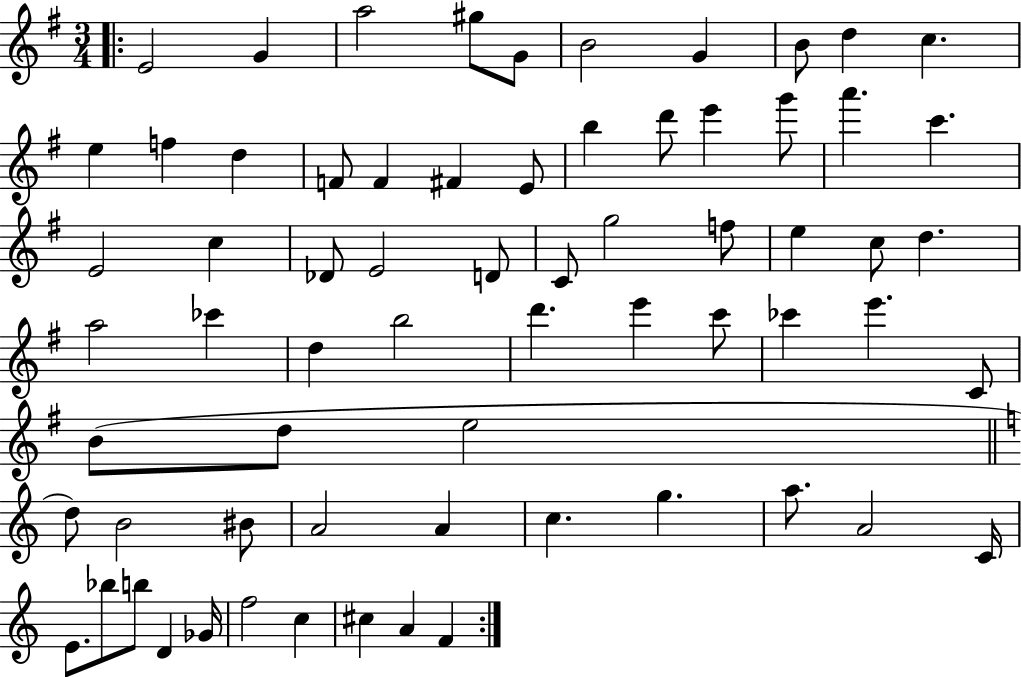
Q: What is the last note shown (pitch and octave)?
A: F4